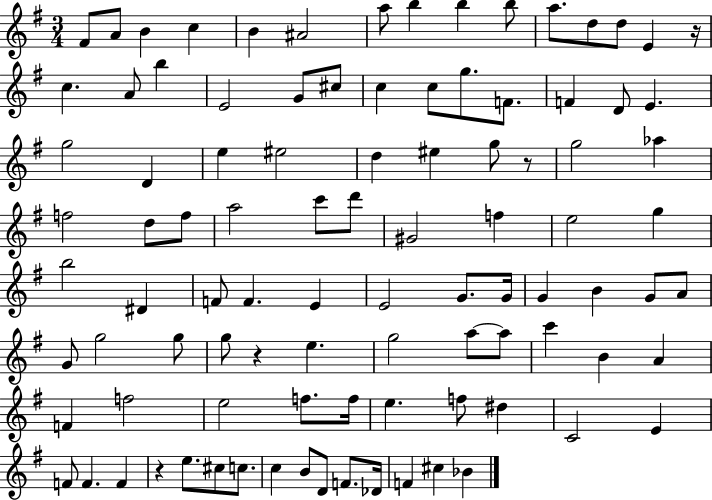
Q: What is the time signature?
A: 3/4